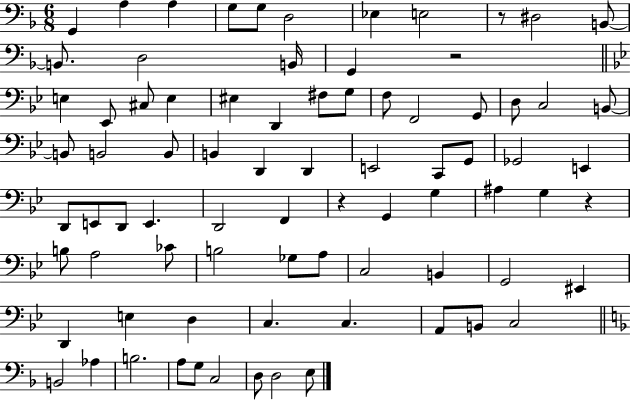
G2/q A3/q A3/q G3/e G3/e D3/h Eb3/q E3/h R/e D#3/h B2/e B2/e. D3/h B2/s G2/q R/h E3/q Eb2/e C#3/e E3/q E#3/q D2/q F#3/e G3/e F3/e F2/h G2/e D3/e C3/h B2/e B2/e B2/h B2/e B2/q D2/q D2/q E2/h C2/e G2/e Gb2/h E2/q D2/e E2/e D2/e E2/q. D2/h F2/q R/q G2/q G3/q A#3/q G3/q R/q B3/e A3/h Cb4/e B3/h Gb3/e A3/e C3/h B2/q G2/h E#2/q D2/q E3/q D3/q C3/q. C3/q. A2/e B2/e C3/h B2/h Ab3/q B3/h. A3/e G3/e C3/h D3/e D3/h E3/e